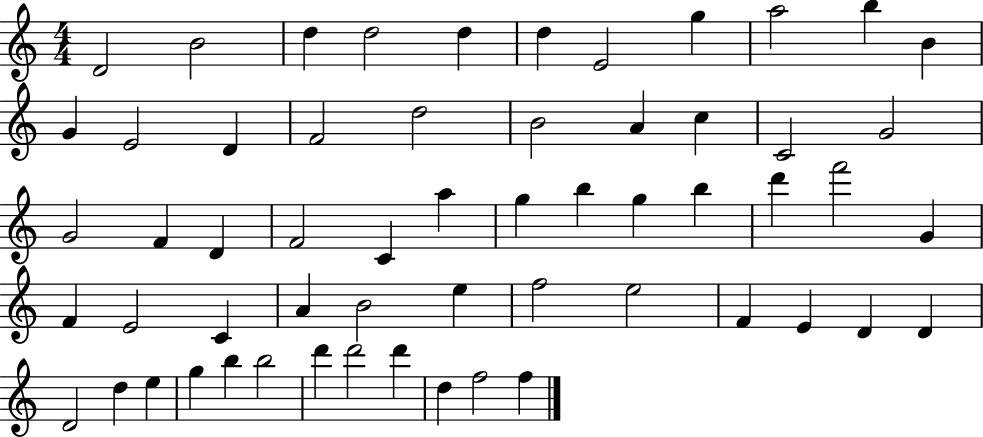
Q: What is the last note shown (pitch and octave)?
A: F5